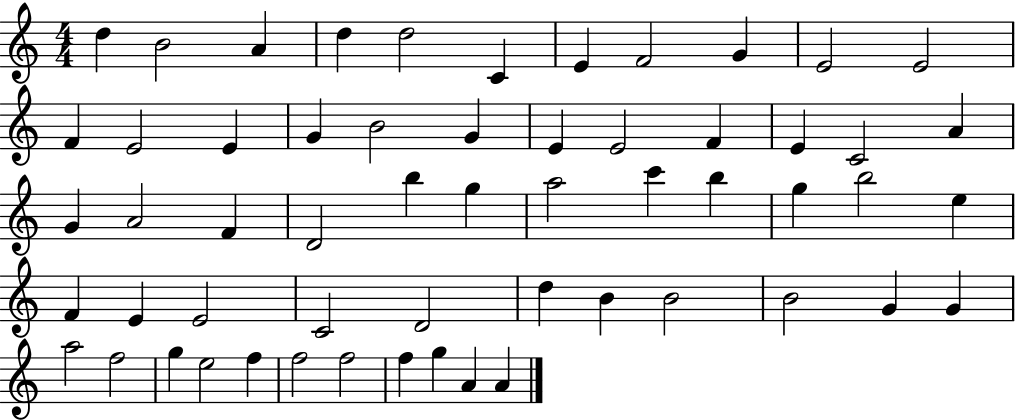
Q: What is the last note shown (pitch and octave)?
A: A4